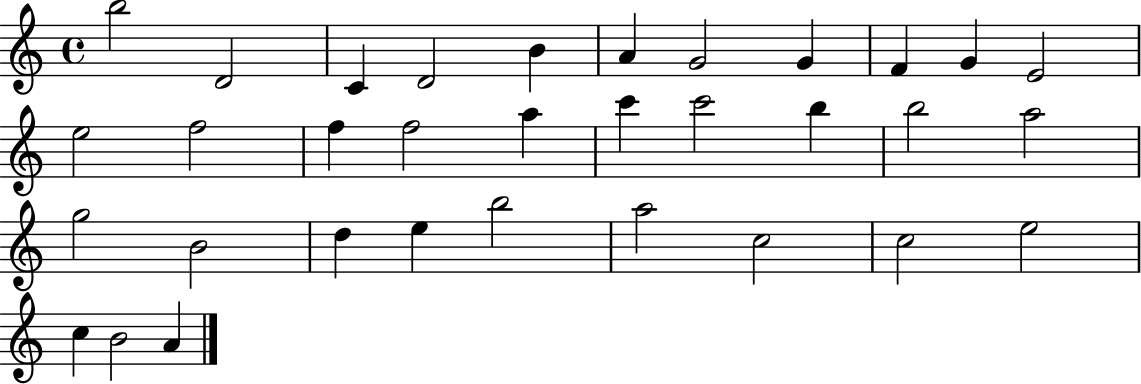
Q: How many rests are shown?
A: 0